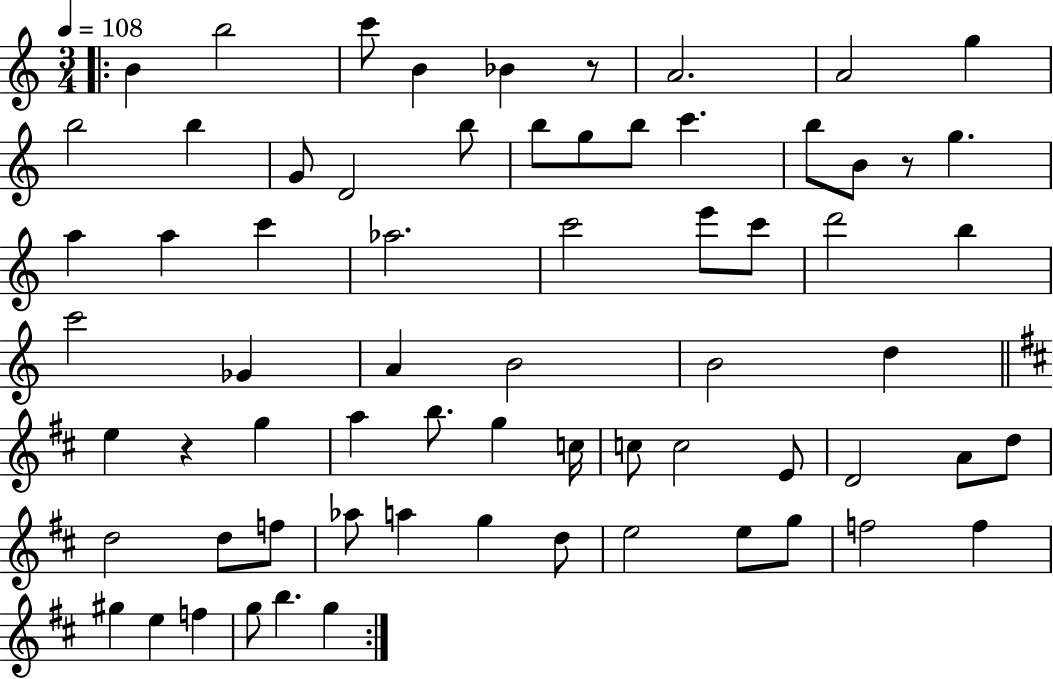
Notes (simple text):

B4/q B5/h C6/e B4/q Bb4/q R/e A4/h. A4/h G5/q B5/h B5/q G4/e D4/h B5/e B5/e G5/e B5/e C6/q. B5/e B4/e R/e G5/q. A5/q A5/q C6/q Ab5/h. C6/h E6/e C6/e D6/h B5/q C6/h Gb4/q A4/q B4/h B4/h D5/q E5/q R/q G5/q A5/q B5/e. G5/q C5/s C5/e C5/h E4/e D4/h A4/e D5/e D5/h D5/e F5/e Ab5/e A5/q G5/q D5/e E5/h E5/e G5/e F5/h F5/q G#5/q E5/q F5/q G5/e B5/q. G5/q